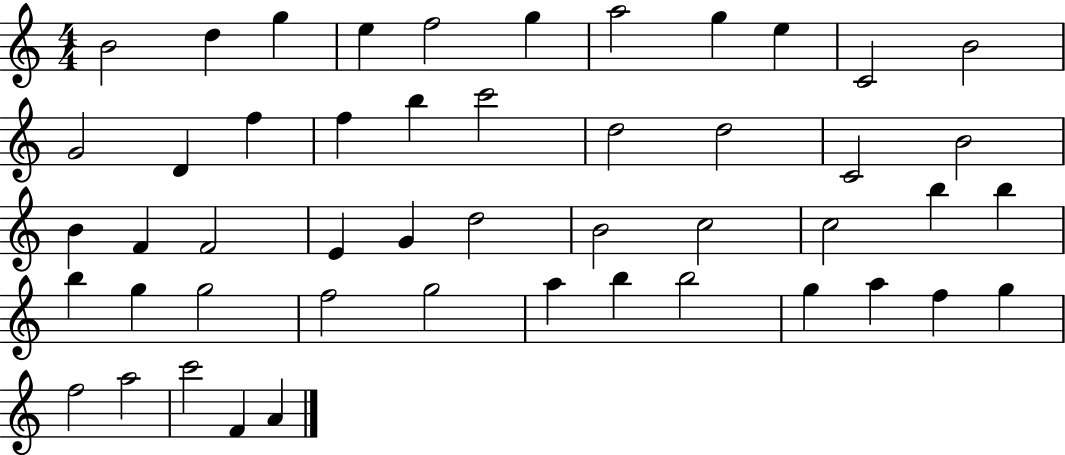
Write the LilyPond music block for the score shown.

{
  \clef treble
  \numericTimeSignature
  \time 4/4
  \key c \major
  b'2 d''4 g''4 | e''4 f''2 g''4 | a''2 g''4 e''4 | c'2 b'2 | \break g'2 d'4 f''4 | f''4 b''4 c'''2 | d''2 d''2 | c'2 b'2 | \break b'4 f'4 f'2 | e'4 g'4 d''2 | b'2 c''2 | c''2 b''4 b''4 | \break b''4 g''4 g''2 | f''2 g''2 | a''4 b''4 b''2 | g''4 a''4 f''4 g''4 | \break f''2 a''2 | c'''2 f'4 a'4 | \bar "|."
}